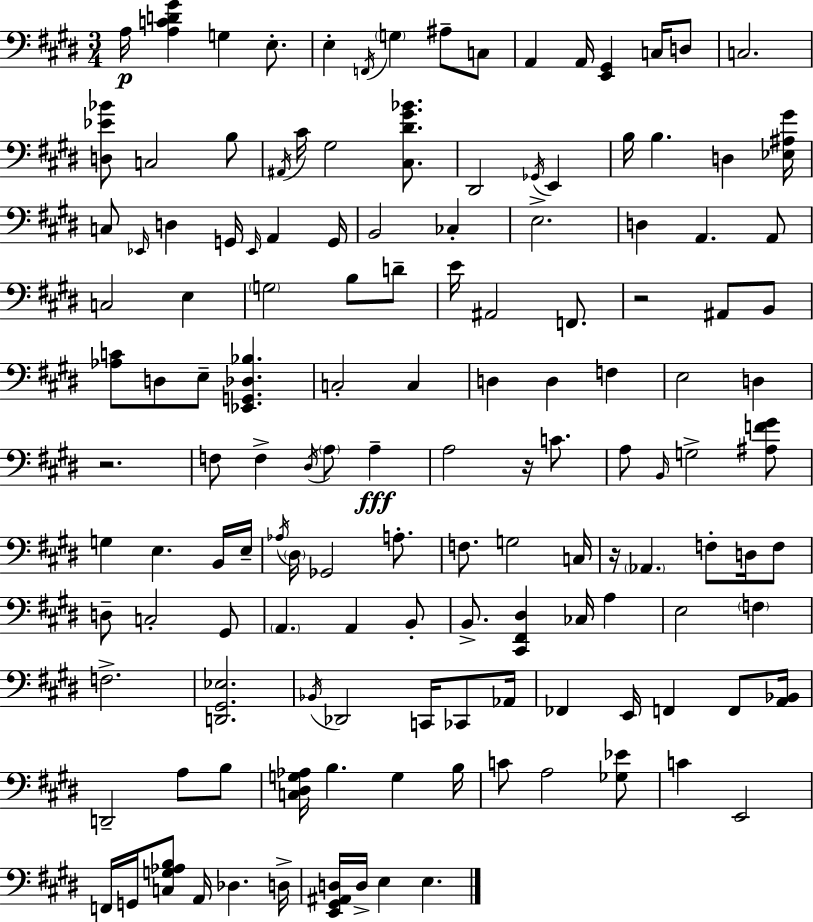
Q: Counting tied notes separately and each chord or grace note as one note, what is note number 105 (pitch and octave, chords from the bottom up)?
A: Db2